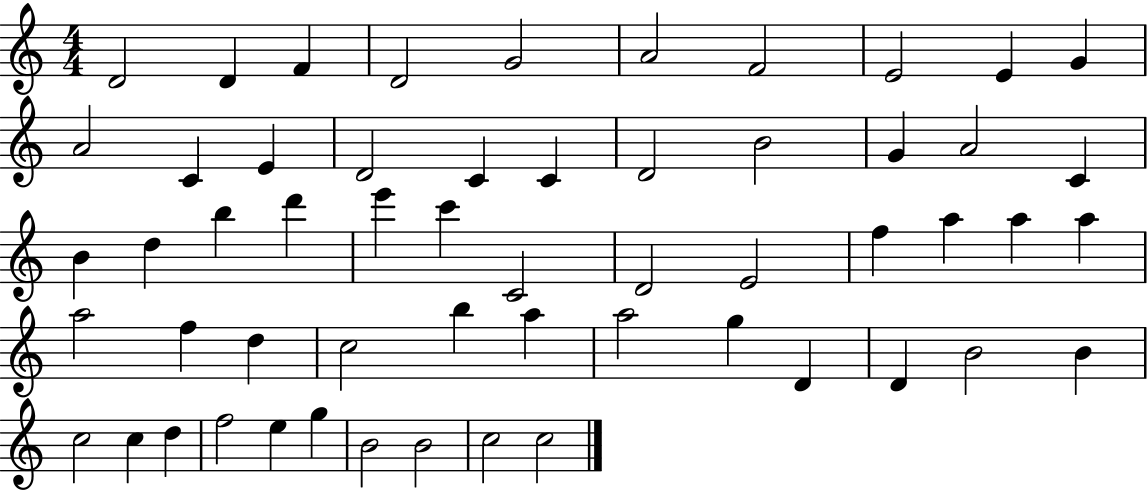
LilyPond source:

{
  \clef treble
  \numericTimeSignature
  \time 4/4
  \key c \major
  d'2 d'4 f'4 | d'2 g'2 | a'2 f'2 | e'2 e'4 g'4 | \break a'2 c'4 e'4 | d'2 c'4 c'4 | d'2 b'2 | g'4 a'2 c'4 | \break b'4 d''4 b''4 d'''4 | e'''4 c'''4 c'2 | d'2 e'2 | f''4 a''4 a''4 a''4 | \break a''2 f''4 d''4 | c''2 b''4 a''4 | a''2 g''4 d'4 | d'4 b'2 b'4 | \break c''2 c''4 d''4 | f''2 e''4 g''4 | b'2 b'2 | c''2 c''2 | \break \bar "|."
}